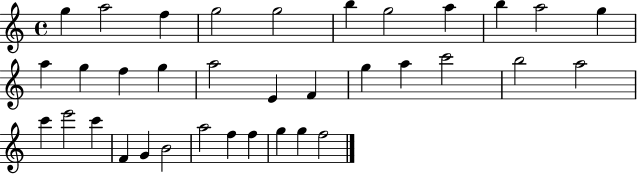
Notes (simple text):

G5/q A5/h F5/q G5/h G5/h B5/q G5/h A5/q B5/q A5/h G5/q A5/q G5/q F5/q G5/q A5/h E4/q F4/q G5/q A5/q C6/h B5/h A5/h C6/q E6/h C6/q F4/q G4/q B4/h A5/h F5/q F5/q G5/q G5/q F5/h